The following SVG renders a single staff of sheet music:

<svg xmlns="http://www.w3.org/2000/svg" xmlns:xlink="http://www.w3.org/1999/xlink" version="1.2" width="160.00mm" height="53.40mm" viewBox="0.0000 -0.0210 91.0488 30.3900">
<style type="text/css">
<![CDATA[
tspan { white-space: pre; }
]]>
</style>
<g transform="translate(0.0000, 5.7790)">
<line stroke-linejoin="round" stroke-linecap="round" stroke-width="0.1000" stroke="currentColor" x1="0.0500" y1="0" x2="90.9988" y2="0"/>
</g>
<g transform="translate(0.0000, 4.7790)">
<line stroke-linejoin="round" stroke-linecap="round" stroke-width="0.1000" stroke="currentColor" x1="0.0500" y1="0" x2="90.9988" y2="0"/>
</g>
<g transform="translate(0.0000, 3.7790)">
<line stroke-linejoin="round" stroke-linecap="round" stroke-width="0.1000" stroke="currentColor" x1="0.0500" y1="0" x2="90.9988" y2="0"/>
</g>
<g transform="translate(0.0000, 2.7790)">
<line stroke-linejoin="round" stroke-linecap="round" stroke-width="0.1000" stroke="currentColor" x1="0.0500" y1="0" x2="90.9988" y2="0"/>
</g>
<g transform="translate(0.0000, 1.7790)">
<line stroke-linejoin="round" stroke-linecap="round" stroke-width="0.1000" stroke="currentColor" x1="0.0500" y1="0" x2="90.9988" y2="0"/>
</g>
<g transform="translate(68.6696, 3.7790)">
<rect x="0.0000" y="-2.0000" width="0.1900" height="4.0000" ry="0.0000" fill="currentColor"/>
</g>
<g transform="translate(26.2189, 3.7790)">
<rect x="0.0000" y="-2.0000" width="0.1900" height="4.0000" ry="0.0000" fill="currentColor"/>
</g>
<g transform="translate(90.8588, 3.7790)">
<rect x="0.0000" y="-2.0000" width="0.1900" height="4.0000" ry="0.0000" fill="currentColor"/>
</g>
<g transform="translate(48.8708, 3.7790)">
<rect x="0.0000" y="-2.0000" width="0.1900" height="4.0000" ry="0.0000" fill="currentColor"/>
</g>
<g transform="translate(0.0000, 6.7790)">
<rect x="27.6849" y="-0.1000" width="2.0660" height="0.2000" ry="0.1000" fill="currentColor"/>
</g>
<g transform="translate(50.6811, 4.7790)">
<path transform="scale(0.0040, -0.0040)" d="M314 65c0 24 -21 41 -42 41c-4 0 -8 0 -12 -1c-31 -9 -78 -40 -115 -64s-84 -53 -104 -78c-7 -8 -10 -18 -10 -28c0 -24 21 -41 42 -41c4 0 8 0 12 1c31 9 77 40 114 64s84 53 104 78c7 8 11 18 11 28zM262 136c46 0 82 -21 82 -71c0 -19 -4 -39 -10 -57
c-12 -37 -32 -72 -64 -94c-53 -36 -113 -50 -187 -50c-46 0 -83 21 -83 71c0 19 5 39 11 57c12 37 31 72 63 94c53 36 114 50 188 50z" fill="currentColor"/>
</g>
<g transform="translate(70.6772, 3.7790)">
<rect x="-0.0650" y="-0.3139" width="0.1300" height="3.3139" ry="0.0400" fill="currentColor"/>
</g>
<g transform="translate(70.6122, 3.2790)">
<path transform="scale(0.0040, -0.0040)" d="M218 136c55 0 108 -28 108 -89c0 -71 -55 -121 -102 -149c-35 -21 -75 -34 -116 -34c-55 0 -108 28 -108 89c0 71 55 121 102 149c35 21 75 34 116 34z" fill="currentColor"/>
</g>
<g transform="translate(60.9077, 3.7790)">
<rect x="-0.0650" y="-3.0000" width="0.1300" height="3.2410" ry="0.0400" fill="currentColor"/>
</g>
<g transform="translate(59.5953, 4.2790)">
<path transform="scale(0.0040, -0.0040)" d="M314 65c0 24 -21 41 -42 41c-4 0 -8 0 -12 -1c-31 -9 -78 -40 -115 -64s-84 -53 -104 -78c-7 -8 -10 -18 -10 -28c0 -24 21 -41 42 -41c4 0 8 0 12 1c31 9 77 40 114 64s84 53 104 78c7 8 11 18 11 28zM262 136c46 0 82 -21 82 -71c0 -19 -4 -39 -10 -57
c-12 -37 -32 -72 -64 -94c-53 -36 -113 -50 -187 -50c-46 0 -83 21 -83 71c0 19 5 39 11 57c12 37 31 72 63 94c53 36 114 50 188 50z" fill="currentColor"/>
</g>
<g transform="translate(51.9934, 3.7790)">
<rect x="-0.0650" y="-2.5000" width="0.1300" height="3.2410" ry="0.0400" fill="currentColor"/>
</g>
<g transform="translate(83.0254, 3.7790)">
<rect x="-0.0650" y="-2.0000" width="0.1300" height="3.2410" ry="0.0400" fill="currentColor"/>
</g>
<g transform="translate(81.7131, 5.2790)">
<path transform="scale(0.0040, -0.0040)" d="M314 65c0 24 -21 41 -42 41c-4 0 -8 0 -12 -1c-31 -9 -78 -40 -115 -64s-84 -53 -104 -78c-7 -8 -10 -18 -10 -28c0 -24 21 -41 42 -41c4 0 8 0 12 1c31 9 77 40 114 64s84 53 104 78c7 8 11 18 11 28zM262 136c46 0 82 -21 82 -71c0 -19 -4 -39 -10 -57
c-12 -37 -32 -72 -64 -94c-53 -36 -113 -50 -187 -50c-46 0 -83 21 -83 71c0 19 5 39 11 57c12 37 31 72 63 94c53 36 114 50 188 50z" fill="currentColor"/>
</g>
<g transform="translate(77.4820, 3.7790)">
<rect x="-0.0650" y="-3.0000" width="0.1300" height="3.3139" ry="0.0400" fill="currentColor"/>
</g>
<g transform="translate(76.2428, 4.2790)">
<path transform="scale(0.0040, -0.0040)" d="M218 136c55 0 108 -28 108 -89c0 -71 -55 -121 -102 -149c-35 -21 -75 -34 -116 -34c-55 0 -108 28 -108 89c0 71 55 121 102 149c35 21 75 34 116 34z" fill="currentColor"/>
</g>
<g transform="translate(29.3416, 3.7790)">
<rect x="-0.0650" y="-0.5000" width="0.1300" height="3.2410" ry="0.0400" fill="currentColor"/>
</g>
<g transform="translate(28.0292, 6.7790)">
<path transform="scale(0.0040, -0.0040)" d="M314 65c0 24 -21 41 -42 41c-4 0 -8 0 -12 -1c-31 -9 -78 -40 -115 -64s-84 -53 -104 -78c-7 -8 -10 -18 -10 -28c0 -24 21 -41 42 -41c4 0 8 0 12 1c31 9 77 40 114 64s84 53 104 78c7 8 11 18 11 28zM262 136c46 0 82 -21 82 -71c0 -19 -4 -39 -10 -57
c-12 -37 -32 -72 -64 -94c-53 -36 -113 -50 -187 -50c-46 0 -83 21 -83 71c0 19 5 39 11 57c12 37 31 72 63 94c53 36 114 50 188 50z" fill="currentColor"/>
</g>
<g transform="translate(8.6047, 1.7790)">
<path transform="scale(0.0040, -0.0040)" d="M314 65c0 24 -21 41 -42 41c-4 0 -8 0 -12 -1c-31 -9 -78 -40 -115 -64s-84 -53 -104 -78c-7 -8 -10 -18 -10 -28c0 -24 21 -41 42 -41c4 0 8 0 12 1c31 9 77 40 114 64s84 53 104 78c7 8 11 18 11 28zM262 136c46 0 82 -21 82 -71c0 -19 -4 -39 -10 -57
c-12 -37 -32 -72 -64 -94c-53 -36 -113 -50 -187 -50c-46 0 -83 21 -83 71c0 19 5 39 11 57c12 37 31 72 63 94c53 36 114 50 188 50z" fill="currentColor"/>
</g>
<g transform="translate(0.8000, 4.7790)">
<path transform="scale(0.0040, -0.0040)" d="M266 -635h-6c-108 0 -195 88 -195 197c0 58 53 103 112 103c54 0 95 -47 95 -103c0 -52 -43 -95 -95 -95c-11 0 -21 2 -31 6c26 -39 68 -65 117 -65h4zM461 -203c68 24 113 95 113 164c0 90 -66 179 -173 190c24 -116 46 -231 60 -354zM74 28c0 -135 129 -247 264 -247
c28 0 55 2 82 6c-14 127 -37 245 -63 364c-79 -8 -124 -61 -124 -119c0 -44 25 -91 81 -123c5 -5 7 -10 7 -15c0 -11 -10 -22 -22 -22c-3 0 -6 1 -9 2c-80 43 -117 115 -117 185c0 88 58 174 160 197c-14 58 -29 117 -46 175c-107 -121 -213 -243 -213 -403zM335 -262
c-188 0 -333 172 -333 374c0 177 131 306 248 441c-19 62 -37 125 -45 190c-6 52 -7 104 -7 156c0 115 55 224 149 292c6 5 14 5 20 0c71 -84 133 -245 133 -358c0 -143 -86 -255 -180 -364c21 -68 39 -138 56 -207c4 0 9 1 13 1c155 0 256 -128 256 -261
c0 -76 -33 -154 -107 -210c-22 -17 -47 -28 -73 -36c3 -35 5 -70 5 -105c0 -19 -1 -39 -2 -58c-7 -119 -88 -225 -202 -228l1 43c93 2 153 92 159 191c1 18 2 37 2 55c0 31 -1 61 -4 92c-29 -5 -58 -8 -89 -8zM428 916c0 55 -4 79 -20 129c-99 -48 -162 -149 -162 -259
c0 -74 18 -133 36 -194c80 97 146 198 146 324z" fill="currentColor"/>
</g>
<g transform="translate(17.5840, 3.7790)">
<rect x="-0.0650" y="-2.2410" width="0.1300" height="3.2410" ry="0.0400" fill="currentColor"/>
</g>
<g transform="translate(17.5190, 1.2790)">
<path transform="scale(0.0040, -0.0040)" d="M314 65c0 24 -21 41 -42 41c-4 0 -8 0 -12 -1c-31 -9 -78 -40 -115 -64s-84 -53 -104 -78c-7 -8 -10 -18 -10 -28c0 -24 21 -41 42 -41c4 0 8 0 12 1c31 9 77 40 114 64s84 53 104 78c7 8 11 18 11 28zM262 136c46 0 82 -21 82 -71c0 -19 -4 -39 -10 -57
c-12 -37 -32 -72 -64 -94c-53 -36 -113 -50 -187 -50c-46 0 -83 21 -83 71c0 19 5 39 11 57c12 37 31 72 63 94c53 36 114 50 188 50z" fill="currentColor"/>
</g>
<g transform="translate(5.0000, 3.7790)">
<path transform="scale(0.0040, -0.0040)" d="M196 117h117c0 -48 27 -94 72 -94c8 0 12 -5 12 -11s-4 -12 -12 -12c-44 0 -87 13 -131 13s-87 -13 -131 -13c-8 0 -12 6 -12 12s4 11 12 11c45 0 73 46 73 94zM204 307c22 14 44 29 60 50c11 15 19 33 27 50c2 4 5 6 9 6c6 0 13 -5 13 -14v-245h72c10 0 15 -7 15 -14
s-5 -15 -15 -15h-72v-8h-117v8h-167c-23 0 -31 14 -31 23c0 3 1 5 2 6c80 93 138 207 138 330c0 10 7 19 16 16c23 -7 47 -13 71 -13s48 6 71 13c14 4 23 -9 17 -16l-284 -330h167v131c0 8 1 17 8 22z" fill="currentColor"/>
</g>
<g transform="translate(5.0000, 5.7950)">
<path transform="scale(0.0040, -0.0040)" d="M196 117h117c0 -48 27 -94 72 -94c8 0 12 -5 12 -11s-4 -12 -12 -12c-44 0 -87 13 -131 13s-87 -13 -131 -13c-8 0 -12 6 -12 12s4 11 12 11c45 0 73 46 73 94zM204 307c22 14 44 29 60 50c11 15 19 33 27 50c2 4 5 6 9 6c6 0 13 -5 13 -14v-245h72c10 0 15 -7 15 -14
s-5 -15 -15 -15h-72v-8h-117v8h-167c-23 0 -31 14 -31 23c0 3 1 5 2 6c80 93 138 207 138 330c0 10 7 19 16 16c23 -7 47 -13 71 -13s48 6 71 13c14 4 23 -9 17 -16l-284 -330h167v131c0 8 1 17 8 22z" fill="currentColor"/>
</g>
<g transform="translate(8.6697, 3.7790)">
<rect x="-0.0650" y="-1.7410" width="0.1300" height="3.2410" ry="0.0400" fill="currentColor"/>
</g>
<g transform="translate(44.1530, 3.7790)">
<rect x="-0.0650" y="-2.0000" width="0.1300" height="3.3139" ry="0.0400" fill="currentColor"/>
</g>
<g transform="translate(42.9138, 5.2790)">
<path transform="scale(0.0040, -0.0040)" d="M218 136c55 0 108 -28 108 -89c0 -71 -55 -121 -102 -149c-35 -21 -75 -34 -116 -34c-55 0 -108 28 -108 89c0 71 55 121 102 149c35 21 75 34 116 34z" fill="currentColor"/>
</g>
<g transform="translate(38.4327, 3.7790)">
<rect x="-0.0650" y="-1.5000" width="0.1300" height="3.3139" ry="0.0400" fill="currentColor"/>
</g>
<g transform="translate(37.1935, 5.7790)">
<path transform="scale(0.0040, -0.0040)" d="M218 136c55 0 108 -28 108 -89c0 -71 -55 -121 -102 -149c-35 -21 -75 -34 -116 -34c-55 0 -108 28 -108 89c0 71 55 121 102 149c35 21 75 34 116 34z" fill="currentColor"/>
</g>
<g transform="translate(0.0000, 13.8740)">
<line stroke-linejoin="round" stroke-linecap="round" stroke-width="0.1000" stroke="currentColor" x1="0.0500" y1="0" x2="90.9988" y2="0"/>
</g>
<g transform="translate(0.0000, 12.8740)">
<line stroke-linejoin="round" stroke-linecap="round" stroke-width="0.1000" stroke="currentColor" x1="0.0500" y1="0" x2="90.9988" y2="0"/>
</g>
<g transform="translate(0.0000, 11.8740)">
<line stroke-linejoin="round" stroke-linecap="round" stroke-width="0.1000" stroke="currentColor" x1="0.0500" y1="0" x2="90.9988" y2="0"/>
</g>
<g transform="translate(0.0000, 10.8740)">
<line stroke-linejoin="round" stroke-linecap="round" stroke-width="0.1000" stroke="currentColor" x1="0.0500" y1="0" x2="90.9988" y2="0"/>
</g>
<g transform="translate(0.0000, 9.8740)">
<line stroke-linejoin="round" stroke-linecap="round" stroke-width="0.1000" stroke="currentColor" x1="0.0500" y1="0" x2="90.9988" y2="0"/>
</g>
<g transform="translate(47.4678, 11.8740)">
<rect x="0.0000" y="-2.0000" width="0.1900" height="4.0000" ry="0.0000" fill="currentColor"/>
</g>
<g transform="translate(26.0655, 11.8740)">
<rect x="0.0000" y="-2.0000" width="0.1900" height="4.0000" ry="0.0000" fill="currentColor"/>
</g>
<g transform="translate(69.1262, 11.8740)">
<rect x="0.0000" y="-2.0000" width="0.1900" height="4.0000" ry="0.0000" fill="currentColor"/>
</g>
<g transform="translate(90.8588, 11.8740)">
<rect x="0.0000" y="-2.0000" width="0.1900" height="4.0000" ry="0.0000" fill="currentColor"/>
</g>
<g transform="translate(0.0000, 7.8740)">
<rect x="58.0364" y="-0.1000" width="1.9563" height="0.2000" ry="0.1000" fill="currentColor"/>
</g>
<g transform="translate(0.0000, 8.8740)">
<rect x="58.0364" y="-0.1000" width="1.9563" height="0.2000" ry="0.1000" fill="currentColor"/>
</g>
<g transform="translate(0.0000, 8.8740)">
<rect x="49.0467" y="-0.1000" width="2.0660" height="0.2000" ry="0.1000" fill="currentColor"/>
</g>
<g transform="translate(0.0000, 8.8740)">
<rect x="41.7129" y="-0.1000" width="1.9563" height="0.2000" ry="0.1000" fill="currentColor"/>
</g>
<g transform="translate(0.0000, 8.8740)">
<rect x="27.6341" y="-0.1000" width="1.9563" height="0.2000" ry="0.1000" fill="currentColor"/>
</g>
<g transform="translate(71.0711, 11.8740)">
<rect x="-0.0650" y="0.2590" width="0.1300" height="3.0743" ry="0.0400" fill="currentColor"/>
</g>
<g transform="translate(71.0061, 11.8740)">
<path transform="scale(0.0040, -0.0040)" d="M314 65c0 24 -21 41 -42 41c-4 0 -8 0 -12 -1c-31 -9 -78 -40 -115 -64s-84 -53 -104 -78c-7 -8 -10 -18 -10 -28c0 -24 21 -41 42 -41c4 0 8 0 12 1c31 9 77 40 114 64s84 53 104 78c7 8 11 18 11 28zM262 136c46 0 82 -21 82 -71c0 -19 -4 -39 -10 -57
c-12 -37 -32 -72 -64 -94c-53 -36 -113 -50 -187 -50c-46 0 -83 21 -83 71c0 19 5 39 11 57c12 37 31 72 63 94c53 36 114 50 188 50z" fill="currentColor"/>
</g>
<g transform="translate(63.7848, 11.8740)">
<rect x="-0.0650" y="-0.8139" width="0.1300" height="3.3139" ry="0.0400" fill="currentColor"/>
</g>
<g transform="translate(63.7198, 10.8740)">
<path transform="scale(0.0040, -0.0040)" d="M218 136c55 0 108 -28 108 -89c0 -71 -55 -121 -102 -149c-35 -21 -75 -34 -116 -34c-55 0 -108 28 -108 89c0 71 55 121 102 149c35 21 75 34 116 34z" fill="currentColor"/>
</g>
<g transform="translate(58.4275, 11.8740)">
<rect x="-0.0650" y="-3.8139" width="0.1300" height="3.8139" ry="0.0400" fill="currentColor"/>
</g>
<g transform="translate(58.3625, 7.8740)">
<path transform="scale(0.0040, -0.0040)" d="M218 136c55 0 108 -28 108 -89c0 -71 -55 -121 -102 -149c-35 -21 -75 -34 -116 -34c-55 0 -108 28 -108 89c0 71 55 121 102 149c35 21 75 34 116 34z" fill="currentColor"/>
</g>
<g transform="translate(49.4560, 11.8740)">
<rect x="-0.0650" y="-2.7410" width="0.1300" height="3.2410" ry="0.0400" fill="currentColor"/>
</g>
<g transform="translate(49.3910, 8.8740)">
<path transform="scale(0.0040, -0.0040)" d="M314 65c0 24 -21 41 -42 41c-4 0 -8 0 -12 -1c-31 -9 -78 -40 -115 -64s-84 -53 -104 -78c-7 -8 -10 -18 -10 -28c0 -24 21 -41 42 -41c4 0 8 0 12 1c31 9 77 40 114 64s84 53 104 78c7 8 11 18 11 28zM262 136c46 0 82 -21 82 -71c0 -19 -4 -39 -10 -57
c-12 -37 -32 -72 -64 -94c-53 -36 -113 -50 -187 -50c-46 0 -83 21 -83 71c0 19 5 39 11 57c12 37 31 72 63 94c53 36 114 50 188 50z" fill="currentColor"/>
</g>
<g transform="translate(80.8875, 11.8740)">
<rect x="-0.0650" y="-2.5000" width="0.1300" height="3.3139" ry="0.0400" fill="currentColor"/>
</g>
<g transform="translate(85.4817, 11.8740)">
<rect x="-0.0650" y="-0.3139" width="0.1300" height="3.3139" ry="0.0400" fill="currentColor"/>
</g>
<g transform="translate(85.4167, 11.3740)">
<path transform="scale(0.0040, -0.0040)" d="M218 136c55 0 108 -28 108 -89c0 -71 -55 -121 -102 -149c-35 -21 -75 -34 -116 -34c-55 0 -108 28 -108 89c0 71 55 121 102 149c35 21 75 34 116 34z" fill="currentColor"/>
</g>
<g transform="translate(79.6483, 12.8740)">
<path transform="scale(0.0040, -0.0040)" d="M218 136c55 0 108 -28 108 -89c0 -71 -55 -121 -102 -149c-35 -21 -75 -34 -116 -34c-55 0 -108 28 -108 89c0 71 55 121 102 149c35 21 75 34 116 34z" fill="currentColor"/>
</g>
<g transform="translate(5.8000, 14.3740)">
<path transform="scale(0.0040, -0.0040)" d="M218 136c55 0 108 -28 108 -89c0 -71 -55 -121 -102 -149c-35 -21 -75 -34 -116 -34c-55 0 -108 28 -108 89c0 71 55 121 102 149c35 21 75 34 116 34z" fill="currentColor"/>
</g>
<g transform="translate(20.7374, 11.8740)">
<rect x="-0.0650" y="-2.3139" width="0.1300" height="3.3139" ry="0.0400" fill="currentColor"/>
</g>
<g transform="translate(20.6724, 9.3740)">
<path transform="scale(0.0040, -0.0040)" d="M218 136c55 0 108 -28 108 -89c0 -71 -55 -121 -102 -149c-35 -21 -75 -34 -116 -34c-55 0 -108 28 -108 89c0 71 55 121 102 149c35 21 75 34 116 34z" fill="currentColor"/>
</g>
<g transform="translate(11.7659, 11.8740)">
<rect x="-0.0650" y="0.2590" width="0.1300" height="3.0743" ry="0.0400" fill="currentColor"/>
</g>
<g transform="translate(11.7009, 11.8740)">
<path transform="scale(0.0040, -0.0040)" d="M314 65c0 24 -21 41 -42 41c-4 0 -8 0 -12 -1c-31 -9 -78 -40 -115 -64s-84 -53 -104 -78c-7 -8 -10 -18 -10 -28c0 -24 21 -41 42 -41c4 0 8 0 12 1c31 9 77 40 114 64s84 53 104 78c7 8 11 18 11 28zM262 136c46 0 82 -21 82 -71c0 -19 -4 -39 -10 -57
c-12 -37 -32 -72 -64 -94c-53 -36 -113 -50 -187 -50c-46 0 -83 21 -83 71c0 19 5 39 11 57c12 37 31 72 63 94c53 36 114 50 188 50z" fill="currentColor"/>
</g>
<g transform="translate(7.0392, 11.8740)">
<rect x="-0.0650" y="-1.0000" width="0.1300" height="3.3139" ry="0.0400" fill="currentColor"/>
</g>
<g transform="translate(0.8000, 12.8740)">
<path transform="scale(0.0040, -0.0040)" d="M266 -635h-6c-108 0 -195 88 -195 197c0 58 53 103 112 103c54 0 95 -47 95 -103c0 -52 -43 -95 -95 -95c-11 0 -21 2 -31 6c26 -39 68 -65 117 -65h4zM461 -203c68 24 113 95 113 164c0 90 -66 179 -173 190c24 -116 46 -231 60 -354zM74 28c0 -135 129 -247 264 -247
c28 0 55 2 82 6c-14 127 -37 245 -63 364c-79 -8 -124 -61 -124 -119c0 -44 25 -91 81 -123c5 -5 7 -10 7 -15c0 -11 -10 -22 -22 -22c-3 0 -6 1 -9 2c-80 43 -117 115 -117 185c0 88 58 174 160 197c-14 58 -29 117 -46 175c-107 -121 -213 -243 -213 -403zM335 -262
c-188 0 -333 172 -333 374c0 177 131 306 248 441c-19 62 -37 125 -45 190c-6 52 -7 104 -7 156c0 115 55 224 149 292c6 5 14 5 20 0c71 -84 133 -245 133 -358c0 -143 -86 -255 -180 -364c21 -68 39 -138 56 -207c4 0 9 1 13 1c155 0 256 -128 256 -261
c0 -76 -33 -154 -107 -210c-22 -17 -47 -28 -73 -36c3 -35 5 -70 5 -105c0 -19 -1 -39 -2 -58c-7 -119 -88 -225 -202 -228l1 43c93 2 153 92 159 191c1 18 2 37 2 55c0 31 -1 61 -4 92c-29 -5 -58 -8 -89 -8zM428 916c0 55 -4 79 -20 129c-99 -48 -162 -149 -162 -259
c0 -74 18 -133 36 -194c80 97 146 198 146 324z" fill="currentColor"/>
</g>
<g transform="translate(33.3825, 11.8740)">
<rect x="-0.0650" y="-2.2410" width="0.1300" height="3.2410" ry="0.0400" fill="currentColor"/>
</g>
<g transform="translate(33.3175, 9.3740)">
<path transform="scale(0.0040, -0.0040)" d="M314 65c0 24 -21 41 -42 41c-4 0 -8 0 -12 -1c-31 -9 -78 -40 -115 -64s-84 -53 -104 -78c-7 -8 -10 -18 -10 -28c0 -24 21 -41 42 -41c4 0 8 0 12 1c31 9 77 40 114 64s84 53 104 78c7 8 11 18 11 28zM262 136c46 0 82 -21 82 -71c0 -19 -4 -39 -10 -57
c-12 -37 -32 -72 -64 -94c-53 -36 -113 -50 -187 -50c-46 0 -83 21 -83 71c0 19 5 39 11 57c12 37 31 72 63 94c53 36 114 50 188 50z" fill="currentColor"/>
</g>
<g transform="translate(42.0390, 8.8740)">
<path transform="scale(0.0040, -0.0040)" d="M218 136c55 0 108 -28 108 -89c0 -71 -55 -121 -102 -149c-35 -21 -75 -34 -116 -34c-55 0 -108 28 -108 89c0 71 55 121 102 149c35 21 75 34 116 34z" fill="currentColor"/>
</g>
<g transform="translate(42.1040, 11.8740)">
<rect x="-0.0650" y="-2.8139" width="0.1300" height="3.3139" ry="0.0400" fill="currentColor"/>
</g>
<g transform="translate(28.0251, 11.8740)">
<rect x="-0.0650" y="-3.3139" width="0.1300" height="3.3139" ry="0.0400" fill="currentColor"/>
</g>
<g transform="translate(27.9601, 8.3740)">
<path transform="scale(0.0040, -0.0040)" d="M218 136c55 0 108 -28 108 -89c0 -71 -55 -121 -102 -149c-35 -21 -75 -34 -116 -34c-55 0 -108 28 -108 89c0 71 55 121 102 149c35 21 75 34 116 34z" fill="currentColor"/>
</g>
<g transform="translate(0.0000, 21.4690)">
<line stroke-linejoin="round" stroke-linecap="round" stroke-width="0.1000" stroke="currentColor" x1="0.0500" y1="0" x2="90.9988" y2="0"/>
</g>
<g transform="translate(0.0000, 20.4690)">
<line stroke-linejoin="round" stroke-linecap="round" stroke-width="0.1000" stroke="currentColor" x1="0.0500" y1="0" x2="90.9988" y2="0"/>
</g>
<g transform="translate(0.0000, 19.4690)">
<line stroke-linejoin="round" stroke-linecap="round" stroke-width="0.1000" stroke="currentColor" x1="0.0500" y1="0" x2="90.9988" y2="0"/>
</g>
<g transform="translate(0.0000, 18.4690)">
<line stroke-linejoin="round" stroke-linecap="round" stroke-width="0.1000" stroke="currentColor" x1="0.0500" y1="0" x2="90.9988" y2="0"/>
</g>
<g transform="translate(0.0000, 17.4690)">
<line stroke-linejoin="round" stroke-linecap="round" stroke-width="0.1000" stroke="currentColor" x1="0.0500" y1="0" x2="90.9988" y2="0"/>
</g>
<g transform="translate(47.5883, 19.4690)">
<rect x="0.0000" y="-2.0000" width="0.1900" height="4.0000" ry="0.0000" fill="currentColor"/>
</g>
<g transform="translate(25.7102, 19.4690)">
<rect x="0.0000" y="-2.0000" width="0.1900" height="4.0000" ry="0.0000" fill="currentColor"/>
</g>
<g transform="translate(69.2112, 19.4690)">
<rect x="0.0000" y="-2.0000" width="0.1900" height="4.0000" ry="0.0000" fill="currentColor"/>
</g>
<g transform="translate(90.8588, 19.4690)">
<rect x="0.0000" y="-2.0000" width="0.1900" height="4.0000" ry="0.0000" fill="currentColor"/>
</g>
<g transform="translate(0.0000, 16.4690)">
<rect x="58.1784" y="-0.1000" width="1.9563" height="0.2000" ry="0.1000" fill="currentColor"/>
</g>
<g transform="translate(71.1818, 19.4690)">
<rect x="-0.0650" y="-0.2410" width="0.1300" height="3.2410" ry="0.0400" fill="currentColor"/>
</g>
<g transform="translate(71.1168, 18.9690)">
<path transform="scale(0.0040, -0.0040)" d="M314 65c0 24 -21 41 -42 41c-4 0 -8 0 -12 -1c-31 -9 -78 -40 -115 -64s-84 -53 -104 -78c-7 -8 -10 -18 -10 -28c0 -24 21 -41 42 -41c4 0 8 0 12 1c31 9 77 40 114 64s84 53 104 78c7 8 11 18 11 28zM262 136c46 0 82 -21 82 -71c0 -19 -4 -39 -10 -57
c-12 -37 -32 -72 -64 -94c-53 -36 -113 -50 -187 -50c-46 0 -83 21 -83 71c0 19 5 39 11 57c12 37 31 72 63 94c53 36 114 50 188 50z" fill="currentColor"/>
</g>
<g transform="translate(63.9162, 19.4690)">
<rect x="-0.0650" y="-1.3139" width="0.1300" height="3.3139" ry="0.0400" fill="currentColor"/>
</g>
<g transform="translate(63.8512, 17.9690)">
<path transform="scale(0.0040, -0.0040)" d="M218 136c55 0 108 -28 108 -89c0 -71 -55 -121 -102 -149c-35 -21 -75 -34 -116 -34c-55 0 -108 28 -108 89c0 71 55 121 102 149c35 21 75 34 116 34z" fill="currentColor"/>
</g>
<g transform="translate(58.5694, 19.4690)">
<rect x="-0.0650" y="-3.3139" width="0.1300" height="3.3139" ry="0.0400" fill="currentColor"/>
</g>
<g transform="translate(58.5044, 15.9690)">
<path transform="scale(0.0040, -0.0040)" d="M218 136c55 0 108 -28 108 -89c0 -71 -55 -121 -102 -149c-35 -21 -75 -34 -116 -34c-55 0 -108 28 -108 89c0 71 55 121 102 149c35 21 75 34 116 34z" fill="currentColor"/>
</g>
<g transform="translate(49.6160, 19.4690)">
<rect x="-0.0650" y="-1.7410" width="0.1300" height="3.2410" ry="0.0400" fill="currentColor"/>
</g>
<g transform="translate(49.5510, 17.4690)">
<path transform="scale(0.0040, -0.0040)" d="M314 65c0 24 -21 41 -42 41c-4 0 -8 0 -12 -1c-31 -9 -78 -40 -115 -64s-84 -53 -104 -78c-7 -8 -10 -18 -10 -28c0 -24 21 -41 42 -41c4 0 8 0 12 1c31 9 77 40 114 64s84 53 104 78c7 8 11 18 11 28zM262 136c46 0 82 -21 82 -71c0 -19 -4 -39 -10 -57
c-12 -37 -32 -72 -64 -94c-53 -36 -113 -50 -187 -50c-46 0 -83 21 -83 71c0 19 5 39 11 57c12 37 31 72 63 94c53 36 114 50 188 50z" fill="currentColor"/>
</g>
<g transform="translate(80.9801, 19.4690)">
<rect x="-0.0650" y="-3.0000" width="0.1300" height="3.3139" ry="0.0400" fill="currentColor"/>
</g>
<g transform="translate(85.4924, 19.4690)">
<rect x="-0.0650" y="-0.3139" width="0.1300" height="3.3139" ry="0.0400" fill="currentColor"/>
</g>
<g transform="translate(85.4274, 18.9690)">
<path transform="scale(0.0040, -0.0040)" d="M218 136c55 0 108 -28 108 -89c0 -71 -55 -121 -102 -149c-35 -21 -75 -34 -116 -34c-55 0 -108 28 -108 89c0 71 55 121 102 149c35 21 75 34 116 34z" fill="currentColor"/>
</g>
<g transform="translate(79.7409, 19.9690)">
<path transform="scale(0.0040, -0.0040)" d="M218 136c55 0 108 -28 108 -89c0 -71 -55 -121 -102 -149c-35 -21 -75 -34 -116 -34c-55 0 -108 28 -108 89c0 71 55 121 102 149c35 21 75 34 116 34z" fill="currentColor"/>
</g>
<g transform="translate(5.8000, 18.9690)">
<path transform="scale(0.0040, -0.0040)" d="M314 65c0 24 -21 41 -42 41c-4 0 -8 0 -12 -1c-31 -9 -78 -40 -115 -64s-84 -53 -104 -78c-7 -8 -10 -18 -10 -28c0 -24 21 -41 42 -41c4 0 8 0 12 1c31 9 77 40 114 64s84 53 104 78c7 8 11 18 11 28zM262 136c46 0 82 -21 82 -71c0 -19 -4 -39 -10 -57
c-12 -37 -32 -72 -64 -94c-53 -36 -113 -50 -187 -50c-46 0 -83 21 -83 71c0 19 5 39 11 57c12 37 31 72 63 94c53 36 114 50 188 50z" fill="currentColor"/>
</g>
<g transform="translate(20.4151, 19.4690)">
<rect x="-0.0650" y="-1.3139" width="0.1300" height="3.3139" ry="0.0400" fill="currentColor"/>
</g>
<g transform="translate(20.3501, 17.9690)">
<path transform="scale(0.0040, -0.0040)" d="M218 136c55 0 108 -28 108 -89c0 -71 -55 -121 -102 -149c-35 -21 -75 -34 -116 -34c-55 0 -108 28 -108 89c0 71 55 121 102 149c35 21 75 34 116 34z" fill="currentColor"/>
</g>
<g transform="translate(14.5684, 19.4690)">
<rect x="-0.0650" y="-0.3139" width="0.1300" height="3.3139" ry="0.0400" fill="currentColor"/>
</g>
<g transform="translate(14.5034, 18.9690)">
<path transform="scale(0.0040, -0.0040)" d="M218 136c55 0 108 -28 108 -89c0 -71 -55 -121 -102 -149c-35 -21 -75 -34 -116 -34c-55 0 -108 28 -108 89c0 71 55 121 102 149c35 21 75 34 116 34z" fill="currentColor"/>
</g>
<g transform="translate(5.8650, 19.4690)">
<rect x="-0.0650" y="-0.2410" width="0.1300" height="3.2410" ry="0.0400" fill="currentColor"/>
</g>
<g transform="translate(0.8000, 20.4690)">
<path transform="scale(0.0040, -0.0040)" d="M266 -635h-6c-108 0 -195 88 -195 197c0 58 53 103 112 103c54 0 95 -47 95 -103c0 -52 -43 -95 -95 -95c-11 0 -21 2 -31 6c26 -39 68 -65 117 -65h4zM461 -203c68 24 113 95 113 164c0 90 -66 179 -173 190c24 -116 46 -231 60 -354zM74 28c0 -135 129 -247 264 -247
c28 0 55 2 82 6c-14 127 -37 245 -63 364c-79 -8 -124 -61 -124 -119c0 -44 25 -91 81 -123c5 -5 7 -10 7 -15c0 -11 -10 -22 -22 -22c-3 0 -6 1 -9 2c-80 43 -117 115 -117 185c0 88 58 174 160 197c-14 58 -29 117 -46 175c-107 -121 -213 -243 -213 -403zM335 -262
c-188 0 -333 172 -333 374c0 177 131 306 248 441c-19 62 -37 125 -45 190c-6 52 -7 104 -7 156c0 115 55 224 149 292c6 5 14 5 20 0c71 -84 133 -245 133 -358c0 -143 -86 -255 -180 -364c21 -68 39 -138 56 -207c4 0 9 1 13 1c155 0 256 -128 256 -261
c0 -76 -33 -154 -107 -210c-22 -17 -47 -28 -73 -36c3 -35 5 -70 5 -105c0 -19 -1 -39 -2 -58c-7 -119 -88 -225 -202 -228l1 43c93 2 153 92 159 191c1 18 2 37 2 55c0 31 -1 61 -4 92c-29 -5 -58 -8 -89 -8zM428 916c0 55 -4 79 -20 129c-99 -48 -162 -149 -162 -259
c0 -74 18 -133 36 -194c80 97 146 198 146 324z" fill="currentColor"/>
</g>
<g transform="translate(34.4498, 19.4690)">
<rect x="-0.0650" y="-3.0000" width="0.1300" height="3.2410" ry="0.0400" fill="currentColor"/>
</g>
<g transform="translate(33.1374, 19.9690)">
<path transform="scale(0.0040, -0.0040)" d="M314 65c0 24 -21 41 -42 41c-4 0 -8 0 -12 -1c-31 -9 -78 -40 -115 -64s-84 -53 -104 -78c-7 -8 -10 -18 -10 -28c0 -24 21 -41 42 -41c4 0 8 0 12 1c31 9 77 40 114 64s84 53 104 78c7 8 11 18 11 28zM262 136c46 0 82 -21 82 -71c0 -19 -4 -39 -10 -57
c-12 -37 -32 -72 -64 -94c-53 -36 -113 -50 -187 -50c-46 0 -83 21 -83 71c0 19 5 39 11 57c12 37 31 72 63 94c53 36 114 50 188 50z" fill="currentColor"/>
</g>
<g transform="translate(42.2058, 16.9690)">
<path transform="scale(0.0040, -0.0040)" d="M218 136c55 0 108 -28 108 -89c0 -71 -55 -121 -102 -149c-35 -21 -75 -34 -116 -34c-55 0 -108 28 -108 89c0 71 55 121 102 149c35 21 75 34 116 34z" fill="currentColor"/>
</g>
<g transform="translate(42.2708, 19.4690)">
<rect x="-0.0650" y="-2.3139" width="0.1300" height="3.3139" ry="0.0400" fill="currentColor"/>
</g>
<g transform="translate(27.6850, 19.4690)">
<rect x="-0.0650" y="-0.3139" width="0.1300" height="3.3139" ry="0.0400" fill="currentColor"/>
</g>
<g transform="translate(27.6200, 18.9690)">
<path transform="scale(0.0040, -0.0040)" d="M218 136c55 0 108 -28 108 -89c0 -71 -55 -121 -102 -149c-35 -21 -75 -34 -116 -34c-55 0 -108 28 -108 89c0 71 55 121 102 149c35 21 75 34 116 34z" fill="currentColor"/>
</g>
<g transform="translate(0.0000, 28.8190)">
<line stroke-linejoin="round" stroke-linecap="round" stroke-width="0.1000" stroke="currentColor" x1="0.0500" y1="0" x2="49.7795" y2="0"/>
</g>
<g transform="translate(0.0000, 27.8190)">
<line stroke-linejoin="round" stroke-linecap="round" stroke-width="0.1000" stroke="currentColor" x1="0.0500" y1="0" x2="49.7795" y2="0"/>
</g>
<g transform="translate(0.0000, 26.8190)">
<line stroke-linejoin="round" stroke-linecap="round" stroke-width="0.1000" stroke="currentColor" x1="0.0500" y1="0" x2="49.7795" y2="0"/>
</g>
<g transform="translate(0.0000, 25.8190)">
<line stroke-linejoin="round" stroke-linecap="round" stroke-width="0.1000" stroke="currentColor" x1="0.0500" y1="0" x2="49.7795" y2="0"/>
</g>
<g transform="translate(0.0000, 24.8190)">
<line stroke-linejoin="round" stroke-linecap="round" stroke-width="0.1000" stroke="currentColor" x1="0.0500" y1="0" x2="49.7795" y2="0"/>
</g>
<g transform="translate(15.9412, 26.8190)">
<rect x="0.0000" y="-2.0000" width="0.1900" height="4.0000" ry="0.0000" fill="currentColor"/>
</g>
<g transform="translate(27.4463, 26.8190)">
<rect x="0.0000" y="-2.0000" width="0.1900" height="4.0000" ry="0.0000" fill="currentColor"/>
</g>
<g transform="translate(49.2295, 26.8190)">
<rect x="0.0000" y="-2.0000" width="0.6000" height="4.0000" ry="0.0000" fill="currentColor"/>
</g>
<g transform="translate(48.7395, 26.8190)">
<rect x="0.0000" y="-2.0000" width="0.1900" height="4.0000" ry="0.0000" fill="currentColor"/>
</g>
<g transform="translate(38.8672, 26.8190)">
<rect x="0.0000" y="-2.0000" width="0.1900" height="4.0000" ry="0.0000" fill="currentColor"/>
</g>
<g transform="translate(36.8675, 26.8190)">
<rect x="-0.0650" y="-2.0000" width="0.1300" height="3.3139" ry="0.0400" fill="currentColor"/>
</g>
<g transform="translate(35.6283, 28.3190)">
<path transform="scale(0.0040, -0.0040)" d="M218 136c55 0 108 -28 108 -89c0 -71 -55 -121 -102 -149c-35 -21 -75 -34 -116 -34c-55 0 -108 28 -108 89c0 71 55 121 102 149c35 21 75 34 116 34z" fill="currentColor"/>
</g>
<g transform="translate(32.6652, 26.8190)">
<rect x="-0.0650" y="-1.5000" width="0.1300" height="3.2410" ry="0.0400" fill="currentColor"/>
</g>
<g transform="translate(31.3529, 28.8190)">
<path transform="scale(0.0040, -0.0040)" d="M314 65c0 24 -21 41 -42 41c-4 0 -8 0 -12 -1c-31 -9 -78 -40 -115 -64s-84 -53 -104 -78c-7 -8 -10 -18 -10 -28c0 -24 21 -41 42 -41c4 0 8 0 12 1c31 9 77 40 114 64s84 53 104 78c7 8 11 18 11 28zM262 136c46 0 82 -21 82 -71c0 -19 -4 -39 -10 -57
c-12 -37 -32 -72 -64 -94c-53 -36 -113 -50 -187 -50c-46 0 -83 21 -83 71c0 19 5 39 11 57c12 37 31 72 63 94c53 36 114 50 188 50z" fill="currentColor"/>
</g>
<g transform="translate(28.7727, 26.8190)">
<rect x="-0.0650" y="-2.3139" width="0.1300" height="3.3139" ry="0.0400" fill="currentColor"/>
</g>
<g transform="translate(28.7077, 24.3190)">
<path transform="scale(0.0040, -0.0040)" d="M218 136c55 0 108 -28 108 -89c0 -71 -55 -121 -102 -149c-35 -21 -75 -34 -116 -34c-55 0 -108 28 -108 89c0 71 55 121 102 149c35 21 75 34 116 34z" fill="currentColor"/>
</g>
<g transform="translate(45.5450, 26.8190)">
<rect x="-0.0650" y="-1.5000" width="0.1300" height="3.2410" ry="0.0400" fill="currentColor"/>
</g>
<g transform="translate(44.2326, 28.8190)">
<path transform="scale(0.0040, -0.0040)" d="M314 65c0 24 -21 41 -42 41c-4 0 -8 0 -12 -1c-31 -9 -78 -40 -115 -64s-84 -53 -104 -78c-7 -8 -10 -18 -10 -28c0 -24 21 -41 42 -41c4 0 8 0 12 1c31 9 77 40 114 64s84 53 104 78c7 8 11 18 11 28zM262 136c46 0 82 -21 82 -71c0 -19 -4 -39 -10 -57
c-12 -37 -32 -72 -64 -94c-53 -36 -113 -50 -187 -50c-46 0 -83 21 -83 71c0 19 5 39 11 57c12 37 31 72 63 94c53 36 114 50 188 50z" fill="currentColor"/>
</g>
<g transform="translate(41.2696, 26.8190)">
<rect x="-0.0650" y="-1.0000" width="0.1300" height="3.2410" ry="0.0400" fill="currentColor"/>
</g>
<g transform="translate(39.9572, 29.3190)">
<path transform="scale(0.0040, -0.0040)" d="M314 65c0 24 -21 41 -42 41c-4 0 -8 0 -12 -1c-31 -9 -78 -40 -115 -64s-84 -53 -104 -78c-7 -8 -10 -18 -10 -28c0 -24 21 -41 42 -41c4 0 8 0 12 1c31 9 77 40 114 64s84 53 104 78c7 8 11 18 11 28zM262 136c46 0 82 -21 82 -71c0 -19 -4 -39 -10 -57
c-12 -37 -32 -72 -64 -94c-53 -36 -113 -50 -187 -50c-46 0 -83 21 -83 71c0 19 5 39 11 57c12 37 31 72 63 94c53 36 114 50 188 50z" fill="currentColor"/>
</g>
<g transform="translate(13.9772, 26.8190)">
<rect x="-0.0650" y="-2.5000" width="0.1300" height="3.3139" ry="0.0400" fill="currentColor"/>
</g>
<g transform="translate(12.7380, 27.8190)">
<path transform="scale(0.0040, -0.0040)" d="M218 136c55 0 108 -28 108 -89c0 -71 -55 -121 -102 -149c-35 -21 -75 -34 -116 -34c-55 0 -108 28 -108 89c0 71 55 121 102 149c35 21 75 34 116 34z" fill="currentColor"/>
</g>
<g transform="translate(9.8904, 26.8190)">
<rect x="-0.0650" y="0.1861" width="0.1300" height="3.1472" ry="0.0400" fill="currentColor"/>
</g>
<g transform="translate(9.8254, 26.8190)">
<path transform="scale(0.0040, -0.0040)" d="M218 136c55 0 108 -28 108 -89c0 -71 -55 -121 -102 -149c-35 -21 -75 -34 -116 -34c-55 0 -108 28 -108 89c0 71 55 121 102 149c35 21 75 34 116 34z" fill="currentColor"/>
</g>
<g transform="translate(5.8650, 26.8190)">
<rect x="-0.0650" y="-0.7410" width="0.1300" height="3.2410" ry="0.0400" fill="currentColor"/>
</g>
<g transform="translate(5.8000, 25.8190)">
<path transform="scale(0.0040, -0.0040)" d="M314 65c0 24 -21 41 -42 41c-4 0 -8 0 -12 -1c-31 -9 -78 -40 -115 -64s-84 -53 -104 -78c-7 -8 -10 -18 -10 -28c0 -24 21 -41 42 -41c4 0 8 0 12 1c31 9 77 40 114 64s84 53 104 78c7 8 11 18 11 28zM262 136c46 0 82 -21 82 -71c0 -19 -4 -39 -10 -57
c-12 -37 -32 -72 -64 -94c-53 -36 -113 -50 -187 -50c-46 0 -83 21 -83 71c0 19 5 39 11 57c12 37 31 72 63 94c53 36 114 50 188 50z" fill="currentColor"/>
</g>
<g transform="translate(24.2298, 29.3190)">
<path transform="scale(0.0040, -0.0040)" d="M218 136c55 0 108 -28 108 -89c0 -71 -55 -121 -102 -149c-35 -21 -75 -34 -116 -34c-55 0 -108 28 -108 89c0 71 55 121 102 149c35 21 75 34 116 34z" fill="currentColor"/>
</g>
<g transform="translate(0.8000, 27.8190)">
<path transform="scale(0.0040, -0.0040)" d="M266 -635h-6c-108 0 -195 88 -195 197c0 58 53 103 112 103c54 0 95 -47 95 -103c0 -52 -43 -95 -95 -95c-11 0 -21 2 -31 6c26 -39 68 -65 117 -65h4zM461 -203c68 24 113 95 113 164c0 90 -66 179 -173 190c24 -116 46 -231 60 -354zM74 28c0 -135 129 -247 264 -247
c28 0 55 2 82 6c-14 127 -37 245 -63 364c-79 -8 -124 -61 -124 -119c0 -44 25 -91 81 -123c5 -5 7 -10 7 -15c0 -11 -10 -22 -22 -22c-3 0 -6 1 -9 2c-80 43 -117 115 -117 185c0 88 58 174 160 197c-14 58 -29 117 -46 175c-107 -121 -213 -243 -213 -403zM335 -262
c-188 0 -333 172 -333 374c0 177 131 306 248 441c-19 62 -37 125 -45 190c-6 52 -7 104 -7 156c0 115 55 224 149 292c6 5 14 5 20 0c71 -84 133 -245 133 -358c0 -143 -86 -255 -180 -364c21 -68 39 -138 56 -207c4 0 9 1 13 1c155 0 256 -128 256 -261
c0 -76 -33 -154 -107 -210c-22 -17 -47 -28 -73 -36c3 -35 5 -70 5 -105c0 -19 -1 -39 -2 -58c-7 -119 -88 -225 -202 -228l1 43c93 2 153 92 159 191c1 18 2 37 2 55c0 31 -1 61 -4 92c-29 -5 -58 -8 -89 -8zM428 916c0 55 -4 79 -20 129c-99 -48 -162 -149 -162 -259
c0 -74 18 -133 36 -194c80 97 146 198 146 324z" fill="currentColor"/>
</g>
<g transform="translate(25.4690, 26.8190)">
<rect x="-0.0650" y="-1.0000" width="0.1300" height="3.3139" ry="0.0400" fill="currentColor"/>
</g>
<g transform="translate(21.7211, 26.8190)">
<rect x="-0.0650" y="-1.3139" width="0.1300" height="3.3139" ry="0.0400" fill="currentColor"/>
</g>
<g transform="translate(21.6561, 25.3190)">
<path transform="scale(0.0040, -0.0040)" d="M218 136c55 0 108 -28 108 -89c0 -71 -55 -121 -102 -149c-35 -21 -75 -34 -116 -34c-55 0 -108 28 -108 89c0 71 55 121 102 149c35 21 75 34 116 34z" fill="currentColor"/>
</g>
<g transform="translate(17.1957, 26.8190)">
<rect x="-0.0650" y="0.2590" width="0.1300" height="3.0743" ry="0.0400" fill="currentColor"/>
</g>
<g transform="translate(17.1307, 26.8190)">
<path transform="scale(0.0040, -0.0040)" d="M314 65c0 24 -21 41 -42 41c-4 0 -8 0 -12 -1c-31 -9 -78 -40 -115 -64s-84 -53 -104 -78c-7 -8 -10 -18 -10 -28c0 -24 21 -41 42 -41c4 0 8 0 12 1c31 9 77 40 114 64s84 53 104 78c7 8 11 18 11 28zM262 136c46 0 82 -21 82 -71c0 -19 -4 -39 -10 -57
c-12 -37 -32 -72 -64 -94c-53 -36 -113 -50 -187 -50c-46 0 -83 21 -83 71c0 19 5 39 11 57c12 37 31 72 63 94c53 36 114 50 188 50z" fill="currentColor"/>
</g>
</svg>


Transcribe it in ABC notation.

X:1
T:
M:4/4
L:1/8
K:C
f4 g4 | C4 E2 F2 | G4 A4 | c2 A2 F4 |
D2 B4 g2 | b2 g4 a2 | a4 c'2 d2 | B4 G2 c2 |
c4 c2 e2 | c2 A4 g2 | f4 b2 e2 | c4 A2 c2 |
d4 B2 G2 | B4 e2 D2 | g2 E4 F2 | D4 E4 |]